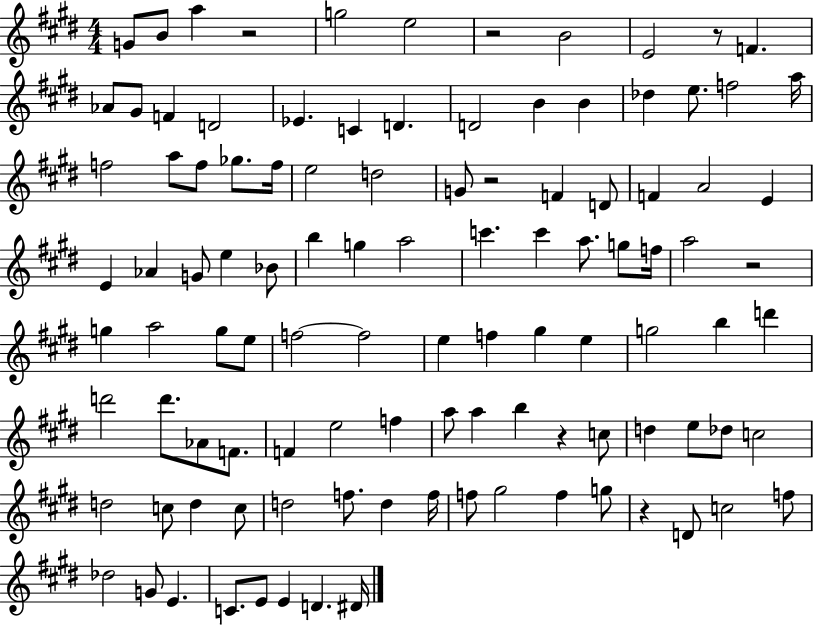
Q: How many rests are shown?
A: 7